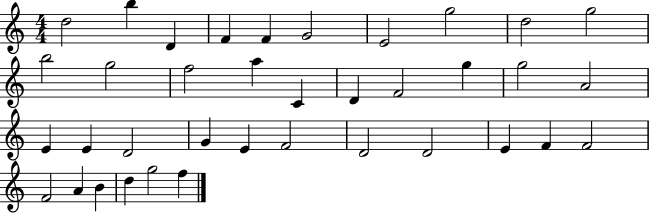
D5/h B5/q D4/q F4/q F4/q G4/h E4/h G5/h D5/h G5/h B5/h G5/h F5/h A5/q C4/q D4/q F4/h G5/q G5/h A4/h E4/q E4/q D4/h G4/q E4/q F4/h D4/h D4/h E4/q F4/q F4/h F4/h A4/q B4/q D5/q G5/h F5/q